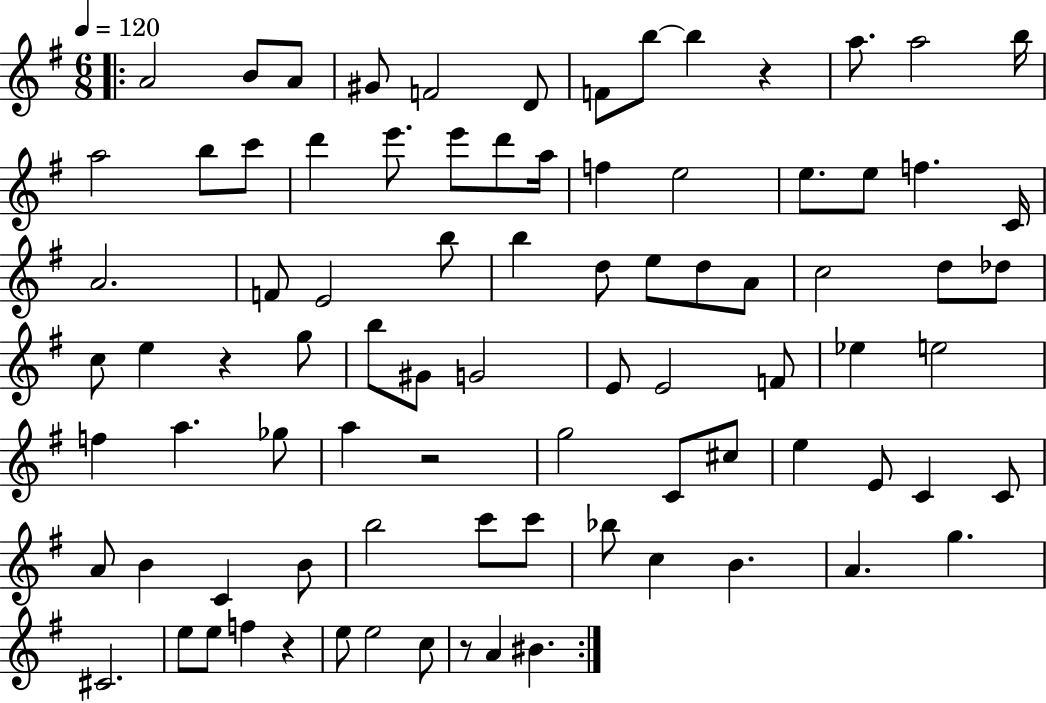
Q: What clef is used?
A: treble